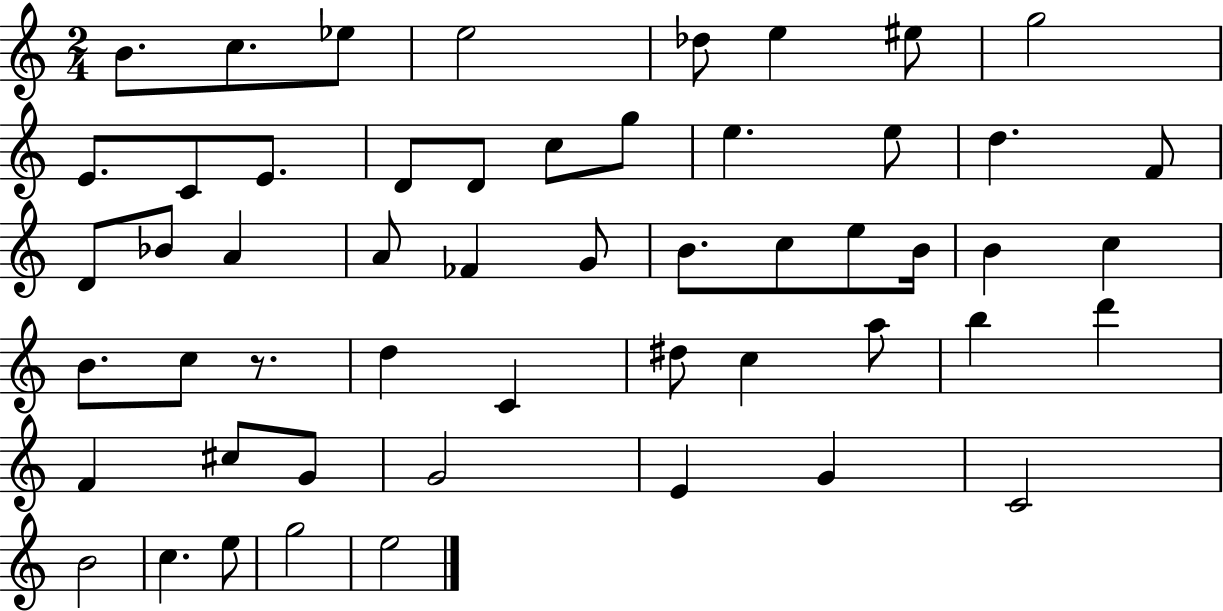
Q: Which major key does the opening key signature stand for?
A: C major